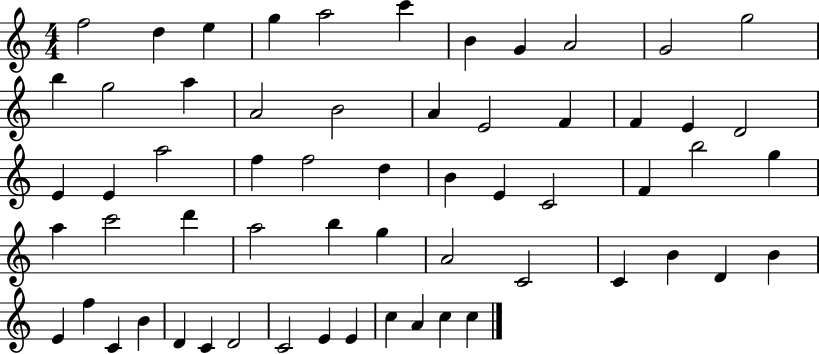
F5/h D5/q E5/q G5/q A5/h C6/q B4/q G4/q A4/h G4/h G5/h B5/q G5/h A5/q A4/h B4/h A4/q E4/h F4/q F4/q E4/q D4/h E4/q E4/q A5/h F5/q F5/h D5/q B4/q E4/q C4/h F4/q B5/h G5/q A5/q C6/h D6/q A5/h B5/q G5/q A4/h C4/h C4/q B4/q D4/q B4/q E4/q F5/q C4/q B4/q D4/q C4/q D4/h C4/h E4/q E4/q C5/q A4/q C5/q C5/q